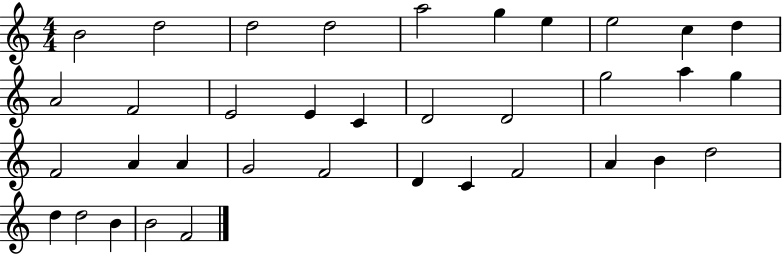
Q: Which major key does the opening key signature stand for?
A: C major